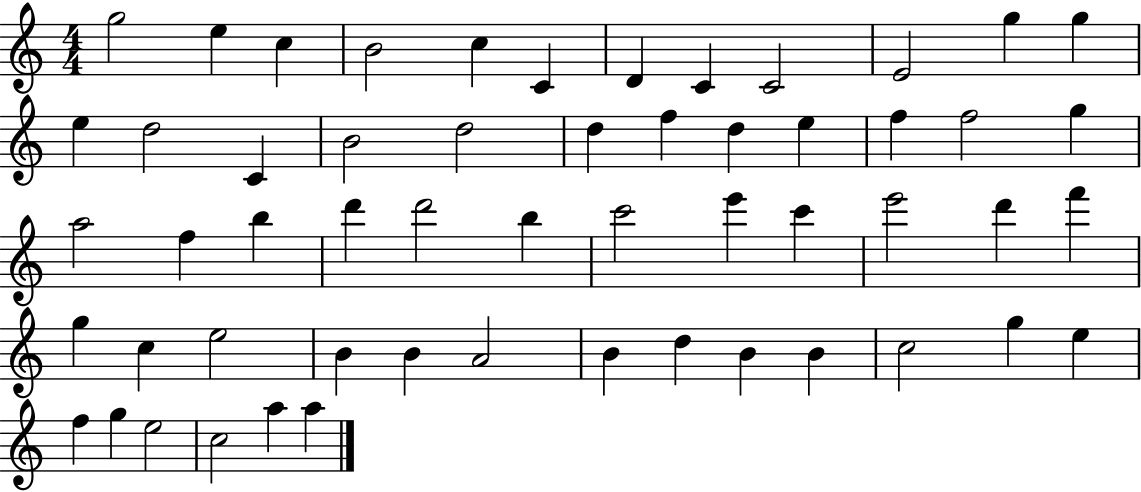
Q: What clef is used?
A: treble